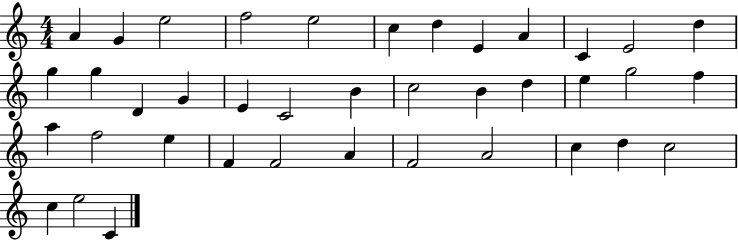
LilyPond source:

{
  \clef treble
  \numericTimeSignature
  \time 4/4
  \key c \major
  a'4 g'4 e''2 | f''2 e''2 | c''4 d''4 e'4 a'4 | c'4 e'2 d''4 | \break g''4 g''4 d'4 g'4 | e'4 c'2 b'4 | c''2 b'4 d''4 | e''4 g''2 f''4 | \break a''4 f''2 e''4 | f'4 f'2 a'4 | f'2 a'2 | c''4 d''4 c''2 | \break c''4 e''2 c'4 | \bar "|."
}